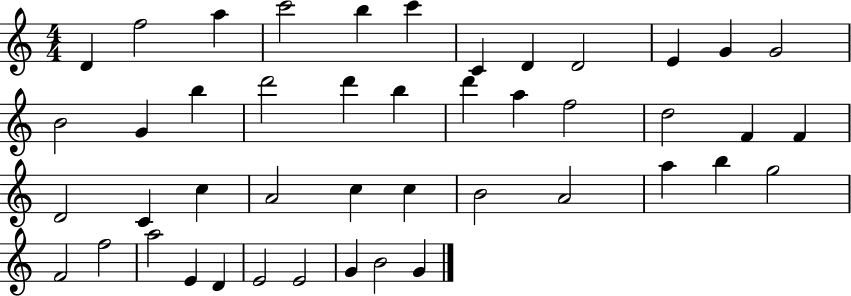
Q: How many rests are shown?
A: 0